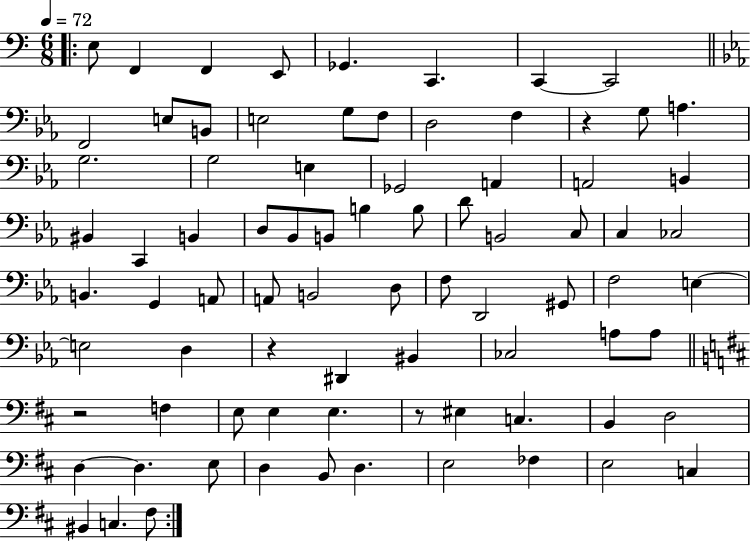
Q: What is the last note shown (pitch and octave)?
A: F#3